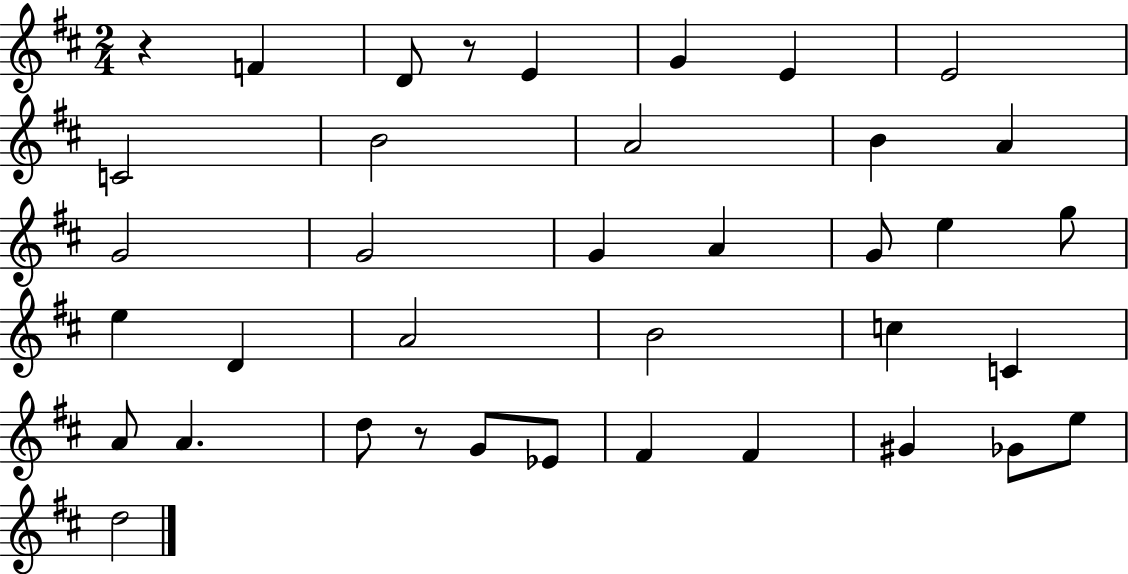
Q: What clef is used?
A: treble